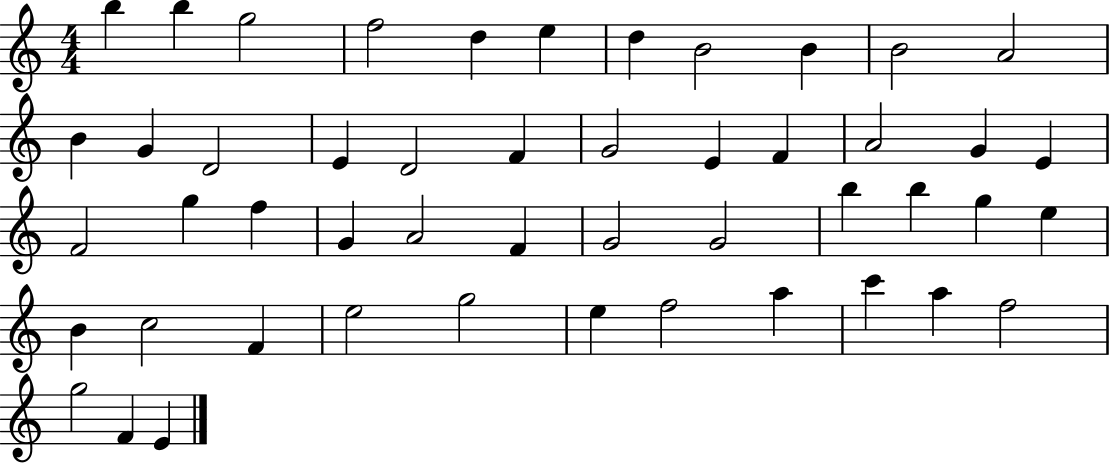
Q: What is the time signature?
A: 4/4